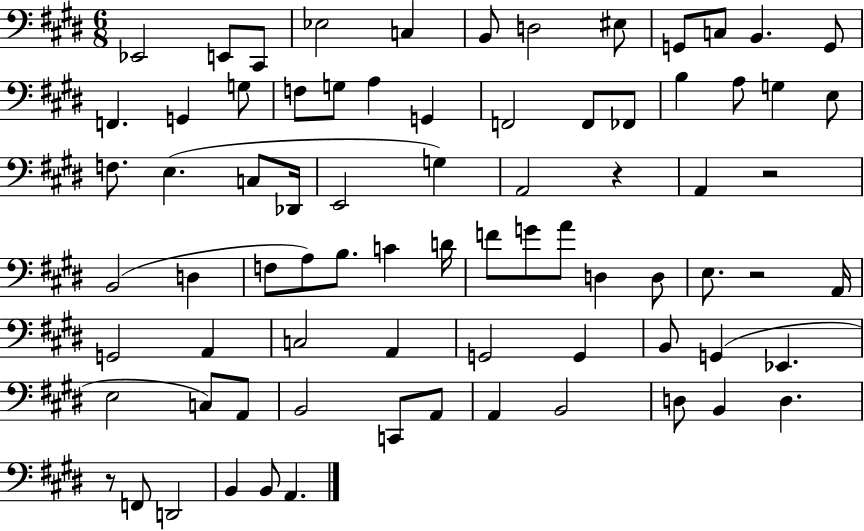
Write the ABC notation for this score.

X:1
T:
M:6/8
L:1/8
K:E clef=bass
_E,,4 =E,, C,, | _E,4 =C,2 | B,, =D,4 ^E, | =G,, =C, B,,3 =G,, |
=F,,3 =G,,2 =G, | =F, =G, A,2 =G,,2 | =F,,4 =F,, _F,, | B,2 A, =G,2 E, |
=F,3/2 (E,3 =C, _D,,/2 | E,,4 =G,2) | A,,4 z2 | A,,2 z4 |
(B,,4 =D,2 | =F, A,) B,3/2 =C2 =D/2 | =F =G A =D,2 =D, | E,3/2 z4 A,,/2 |
=G,,4 A,,2 | =C,4 A,,2 | =G,,4 =G,,2 | B,, (=G,,2 _E,,3 |
E,4 =C,) A,, | B,,4 =C,, A,, | A,,2 B,,4 | =D, B,,2 =D,3 |
z =F,, =D,,4 | B,,2 B,, A,,3 |]